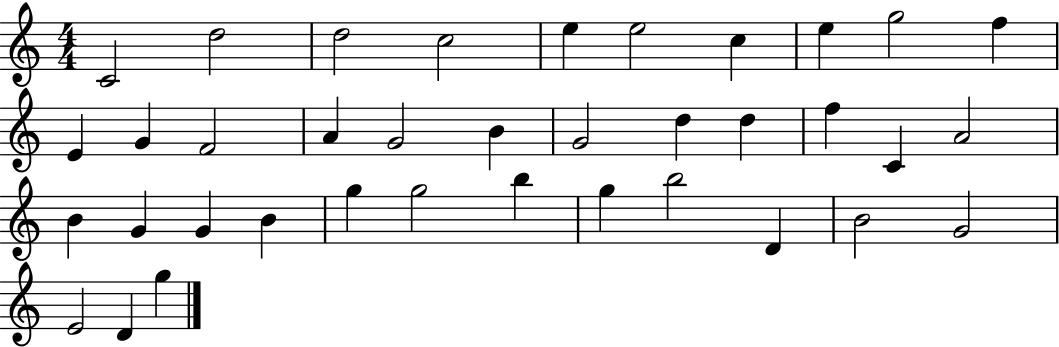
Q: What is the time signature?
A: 4/4